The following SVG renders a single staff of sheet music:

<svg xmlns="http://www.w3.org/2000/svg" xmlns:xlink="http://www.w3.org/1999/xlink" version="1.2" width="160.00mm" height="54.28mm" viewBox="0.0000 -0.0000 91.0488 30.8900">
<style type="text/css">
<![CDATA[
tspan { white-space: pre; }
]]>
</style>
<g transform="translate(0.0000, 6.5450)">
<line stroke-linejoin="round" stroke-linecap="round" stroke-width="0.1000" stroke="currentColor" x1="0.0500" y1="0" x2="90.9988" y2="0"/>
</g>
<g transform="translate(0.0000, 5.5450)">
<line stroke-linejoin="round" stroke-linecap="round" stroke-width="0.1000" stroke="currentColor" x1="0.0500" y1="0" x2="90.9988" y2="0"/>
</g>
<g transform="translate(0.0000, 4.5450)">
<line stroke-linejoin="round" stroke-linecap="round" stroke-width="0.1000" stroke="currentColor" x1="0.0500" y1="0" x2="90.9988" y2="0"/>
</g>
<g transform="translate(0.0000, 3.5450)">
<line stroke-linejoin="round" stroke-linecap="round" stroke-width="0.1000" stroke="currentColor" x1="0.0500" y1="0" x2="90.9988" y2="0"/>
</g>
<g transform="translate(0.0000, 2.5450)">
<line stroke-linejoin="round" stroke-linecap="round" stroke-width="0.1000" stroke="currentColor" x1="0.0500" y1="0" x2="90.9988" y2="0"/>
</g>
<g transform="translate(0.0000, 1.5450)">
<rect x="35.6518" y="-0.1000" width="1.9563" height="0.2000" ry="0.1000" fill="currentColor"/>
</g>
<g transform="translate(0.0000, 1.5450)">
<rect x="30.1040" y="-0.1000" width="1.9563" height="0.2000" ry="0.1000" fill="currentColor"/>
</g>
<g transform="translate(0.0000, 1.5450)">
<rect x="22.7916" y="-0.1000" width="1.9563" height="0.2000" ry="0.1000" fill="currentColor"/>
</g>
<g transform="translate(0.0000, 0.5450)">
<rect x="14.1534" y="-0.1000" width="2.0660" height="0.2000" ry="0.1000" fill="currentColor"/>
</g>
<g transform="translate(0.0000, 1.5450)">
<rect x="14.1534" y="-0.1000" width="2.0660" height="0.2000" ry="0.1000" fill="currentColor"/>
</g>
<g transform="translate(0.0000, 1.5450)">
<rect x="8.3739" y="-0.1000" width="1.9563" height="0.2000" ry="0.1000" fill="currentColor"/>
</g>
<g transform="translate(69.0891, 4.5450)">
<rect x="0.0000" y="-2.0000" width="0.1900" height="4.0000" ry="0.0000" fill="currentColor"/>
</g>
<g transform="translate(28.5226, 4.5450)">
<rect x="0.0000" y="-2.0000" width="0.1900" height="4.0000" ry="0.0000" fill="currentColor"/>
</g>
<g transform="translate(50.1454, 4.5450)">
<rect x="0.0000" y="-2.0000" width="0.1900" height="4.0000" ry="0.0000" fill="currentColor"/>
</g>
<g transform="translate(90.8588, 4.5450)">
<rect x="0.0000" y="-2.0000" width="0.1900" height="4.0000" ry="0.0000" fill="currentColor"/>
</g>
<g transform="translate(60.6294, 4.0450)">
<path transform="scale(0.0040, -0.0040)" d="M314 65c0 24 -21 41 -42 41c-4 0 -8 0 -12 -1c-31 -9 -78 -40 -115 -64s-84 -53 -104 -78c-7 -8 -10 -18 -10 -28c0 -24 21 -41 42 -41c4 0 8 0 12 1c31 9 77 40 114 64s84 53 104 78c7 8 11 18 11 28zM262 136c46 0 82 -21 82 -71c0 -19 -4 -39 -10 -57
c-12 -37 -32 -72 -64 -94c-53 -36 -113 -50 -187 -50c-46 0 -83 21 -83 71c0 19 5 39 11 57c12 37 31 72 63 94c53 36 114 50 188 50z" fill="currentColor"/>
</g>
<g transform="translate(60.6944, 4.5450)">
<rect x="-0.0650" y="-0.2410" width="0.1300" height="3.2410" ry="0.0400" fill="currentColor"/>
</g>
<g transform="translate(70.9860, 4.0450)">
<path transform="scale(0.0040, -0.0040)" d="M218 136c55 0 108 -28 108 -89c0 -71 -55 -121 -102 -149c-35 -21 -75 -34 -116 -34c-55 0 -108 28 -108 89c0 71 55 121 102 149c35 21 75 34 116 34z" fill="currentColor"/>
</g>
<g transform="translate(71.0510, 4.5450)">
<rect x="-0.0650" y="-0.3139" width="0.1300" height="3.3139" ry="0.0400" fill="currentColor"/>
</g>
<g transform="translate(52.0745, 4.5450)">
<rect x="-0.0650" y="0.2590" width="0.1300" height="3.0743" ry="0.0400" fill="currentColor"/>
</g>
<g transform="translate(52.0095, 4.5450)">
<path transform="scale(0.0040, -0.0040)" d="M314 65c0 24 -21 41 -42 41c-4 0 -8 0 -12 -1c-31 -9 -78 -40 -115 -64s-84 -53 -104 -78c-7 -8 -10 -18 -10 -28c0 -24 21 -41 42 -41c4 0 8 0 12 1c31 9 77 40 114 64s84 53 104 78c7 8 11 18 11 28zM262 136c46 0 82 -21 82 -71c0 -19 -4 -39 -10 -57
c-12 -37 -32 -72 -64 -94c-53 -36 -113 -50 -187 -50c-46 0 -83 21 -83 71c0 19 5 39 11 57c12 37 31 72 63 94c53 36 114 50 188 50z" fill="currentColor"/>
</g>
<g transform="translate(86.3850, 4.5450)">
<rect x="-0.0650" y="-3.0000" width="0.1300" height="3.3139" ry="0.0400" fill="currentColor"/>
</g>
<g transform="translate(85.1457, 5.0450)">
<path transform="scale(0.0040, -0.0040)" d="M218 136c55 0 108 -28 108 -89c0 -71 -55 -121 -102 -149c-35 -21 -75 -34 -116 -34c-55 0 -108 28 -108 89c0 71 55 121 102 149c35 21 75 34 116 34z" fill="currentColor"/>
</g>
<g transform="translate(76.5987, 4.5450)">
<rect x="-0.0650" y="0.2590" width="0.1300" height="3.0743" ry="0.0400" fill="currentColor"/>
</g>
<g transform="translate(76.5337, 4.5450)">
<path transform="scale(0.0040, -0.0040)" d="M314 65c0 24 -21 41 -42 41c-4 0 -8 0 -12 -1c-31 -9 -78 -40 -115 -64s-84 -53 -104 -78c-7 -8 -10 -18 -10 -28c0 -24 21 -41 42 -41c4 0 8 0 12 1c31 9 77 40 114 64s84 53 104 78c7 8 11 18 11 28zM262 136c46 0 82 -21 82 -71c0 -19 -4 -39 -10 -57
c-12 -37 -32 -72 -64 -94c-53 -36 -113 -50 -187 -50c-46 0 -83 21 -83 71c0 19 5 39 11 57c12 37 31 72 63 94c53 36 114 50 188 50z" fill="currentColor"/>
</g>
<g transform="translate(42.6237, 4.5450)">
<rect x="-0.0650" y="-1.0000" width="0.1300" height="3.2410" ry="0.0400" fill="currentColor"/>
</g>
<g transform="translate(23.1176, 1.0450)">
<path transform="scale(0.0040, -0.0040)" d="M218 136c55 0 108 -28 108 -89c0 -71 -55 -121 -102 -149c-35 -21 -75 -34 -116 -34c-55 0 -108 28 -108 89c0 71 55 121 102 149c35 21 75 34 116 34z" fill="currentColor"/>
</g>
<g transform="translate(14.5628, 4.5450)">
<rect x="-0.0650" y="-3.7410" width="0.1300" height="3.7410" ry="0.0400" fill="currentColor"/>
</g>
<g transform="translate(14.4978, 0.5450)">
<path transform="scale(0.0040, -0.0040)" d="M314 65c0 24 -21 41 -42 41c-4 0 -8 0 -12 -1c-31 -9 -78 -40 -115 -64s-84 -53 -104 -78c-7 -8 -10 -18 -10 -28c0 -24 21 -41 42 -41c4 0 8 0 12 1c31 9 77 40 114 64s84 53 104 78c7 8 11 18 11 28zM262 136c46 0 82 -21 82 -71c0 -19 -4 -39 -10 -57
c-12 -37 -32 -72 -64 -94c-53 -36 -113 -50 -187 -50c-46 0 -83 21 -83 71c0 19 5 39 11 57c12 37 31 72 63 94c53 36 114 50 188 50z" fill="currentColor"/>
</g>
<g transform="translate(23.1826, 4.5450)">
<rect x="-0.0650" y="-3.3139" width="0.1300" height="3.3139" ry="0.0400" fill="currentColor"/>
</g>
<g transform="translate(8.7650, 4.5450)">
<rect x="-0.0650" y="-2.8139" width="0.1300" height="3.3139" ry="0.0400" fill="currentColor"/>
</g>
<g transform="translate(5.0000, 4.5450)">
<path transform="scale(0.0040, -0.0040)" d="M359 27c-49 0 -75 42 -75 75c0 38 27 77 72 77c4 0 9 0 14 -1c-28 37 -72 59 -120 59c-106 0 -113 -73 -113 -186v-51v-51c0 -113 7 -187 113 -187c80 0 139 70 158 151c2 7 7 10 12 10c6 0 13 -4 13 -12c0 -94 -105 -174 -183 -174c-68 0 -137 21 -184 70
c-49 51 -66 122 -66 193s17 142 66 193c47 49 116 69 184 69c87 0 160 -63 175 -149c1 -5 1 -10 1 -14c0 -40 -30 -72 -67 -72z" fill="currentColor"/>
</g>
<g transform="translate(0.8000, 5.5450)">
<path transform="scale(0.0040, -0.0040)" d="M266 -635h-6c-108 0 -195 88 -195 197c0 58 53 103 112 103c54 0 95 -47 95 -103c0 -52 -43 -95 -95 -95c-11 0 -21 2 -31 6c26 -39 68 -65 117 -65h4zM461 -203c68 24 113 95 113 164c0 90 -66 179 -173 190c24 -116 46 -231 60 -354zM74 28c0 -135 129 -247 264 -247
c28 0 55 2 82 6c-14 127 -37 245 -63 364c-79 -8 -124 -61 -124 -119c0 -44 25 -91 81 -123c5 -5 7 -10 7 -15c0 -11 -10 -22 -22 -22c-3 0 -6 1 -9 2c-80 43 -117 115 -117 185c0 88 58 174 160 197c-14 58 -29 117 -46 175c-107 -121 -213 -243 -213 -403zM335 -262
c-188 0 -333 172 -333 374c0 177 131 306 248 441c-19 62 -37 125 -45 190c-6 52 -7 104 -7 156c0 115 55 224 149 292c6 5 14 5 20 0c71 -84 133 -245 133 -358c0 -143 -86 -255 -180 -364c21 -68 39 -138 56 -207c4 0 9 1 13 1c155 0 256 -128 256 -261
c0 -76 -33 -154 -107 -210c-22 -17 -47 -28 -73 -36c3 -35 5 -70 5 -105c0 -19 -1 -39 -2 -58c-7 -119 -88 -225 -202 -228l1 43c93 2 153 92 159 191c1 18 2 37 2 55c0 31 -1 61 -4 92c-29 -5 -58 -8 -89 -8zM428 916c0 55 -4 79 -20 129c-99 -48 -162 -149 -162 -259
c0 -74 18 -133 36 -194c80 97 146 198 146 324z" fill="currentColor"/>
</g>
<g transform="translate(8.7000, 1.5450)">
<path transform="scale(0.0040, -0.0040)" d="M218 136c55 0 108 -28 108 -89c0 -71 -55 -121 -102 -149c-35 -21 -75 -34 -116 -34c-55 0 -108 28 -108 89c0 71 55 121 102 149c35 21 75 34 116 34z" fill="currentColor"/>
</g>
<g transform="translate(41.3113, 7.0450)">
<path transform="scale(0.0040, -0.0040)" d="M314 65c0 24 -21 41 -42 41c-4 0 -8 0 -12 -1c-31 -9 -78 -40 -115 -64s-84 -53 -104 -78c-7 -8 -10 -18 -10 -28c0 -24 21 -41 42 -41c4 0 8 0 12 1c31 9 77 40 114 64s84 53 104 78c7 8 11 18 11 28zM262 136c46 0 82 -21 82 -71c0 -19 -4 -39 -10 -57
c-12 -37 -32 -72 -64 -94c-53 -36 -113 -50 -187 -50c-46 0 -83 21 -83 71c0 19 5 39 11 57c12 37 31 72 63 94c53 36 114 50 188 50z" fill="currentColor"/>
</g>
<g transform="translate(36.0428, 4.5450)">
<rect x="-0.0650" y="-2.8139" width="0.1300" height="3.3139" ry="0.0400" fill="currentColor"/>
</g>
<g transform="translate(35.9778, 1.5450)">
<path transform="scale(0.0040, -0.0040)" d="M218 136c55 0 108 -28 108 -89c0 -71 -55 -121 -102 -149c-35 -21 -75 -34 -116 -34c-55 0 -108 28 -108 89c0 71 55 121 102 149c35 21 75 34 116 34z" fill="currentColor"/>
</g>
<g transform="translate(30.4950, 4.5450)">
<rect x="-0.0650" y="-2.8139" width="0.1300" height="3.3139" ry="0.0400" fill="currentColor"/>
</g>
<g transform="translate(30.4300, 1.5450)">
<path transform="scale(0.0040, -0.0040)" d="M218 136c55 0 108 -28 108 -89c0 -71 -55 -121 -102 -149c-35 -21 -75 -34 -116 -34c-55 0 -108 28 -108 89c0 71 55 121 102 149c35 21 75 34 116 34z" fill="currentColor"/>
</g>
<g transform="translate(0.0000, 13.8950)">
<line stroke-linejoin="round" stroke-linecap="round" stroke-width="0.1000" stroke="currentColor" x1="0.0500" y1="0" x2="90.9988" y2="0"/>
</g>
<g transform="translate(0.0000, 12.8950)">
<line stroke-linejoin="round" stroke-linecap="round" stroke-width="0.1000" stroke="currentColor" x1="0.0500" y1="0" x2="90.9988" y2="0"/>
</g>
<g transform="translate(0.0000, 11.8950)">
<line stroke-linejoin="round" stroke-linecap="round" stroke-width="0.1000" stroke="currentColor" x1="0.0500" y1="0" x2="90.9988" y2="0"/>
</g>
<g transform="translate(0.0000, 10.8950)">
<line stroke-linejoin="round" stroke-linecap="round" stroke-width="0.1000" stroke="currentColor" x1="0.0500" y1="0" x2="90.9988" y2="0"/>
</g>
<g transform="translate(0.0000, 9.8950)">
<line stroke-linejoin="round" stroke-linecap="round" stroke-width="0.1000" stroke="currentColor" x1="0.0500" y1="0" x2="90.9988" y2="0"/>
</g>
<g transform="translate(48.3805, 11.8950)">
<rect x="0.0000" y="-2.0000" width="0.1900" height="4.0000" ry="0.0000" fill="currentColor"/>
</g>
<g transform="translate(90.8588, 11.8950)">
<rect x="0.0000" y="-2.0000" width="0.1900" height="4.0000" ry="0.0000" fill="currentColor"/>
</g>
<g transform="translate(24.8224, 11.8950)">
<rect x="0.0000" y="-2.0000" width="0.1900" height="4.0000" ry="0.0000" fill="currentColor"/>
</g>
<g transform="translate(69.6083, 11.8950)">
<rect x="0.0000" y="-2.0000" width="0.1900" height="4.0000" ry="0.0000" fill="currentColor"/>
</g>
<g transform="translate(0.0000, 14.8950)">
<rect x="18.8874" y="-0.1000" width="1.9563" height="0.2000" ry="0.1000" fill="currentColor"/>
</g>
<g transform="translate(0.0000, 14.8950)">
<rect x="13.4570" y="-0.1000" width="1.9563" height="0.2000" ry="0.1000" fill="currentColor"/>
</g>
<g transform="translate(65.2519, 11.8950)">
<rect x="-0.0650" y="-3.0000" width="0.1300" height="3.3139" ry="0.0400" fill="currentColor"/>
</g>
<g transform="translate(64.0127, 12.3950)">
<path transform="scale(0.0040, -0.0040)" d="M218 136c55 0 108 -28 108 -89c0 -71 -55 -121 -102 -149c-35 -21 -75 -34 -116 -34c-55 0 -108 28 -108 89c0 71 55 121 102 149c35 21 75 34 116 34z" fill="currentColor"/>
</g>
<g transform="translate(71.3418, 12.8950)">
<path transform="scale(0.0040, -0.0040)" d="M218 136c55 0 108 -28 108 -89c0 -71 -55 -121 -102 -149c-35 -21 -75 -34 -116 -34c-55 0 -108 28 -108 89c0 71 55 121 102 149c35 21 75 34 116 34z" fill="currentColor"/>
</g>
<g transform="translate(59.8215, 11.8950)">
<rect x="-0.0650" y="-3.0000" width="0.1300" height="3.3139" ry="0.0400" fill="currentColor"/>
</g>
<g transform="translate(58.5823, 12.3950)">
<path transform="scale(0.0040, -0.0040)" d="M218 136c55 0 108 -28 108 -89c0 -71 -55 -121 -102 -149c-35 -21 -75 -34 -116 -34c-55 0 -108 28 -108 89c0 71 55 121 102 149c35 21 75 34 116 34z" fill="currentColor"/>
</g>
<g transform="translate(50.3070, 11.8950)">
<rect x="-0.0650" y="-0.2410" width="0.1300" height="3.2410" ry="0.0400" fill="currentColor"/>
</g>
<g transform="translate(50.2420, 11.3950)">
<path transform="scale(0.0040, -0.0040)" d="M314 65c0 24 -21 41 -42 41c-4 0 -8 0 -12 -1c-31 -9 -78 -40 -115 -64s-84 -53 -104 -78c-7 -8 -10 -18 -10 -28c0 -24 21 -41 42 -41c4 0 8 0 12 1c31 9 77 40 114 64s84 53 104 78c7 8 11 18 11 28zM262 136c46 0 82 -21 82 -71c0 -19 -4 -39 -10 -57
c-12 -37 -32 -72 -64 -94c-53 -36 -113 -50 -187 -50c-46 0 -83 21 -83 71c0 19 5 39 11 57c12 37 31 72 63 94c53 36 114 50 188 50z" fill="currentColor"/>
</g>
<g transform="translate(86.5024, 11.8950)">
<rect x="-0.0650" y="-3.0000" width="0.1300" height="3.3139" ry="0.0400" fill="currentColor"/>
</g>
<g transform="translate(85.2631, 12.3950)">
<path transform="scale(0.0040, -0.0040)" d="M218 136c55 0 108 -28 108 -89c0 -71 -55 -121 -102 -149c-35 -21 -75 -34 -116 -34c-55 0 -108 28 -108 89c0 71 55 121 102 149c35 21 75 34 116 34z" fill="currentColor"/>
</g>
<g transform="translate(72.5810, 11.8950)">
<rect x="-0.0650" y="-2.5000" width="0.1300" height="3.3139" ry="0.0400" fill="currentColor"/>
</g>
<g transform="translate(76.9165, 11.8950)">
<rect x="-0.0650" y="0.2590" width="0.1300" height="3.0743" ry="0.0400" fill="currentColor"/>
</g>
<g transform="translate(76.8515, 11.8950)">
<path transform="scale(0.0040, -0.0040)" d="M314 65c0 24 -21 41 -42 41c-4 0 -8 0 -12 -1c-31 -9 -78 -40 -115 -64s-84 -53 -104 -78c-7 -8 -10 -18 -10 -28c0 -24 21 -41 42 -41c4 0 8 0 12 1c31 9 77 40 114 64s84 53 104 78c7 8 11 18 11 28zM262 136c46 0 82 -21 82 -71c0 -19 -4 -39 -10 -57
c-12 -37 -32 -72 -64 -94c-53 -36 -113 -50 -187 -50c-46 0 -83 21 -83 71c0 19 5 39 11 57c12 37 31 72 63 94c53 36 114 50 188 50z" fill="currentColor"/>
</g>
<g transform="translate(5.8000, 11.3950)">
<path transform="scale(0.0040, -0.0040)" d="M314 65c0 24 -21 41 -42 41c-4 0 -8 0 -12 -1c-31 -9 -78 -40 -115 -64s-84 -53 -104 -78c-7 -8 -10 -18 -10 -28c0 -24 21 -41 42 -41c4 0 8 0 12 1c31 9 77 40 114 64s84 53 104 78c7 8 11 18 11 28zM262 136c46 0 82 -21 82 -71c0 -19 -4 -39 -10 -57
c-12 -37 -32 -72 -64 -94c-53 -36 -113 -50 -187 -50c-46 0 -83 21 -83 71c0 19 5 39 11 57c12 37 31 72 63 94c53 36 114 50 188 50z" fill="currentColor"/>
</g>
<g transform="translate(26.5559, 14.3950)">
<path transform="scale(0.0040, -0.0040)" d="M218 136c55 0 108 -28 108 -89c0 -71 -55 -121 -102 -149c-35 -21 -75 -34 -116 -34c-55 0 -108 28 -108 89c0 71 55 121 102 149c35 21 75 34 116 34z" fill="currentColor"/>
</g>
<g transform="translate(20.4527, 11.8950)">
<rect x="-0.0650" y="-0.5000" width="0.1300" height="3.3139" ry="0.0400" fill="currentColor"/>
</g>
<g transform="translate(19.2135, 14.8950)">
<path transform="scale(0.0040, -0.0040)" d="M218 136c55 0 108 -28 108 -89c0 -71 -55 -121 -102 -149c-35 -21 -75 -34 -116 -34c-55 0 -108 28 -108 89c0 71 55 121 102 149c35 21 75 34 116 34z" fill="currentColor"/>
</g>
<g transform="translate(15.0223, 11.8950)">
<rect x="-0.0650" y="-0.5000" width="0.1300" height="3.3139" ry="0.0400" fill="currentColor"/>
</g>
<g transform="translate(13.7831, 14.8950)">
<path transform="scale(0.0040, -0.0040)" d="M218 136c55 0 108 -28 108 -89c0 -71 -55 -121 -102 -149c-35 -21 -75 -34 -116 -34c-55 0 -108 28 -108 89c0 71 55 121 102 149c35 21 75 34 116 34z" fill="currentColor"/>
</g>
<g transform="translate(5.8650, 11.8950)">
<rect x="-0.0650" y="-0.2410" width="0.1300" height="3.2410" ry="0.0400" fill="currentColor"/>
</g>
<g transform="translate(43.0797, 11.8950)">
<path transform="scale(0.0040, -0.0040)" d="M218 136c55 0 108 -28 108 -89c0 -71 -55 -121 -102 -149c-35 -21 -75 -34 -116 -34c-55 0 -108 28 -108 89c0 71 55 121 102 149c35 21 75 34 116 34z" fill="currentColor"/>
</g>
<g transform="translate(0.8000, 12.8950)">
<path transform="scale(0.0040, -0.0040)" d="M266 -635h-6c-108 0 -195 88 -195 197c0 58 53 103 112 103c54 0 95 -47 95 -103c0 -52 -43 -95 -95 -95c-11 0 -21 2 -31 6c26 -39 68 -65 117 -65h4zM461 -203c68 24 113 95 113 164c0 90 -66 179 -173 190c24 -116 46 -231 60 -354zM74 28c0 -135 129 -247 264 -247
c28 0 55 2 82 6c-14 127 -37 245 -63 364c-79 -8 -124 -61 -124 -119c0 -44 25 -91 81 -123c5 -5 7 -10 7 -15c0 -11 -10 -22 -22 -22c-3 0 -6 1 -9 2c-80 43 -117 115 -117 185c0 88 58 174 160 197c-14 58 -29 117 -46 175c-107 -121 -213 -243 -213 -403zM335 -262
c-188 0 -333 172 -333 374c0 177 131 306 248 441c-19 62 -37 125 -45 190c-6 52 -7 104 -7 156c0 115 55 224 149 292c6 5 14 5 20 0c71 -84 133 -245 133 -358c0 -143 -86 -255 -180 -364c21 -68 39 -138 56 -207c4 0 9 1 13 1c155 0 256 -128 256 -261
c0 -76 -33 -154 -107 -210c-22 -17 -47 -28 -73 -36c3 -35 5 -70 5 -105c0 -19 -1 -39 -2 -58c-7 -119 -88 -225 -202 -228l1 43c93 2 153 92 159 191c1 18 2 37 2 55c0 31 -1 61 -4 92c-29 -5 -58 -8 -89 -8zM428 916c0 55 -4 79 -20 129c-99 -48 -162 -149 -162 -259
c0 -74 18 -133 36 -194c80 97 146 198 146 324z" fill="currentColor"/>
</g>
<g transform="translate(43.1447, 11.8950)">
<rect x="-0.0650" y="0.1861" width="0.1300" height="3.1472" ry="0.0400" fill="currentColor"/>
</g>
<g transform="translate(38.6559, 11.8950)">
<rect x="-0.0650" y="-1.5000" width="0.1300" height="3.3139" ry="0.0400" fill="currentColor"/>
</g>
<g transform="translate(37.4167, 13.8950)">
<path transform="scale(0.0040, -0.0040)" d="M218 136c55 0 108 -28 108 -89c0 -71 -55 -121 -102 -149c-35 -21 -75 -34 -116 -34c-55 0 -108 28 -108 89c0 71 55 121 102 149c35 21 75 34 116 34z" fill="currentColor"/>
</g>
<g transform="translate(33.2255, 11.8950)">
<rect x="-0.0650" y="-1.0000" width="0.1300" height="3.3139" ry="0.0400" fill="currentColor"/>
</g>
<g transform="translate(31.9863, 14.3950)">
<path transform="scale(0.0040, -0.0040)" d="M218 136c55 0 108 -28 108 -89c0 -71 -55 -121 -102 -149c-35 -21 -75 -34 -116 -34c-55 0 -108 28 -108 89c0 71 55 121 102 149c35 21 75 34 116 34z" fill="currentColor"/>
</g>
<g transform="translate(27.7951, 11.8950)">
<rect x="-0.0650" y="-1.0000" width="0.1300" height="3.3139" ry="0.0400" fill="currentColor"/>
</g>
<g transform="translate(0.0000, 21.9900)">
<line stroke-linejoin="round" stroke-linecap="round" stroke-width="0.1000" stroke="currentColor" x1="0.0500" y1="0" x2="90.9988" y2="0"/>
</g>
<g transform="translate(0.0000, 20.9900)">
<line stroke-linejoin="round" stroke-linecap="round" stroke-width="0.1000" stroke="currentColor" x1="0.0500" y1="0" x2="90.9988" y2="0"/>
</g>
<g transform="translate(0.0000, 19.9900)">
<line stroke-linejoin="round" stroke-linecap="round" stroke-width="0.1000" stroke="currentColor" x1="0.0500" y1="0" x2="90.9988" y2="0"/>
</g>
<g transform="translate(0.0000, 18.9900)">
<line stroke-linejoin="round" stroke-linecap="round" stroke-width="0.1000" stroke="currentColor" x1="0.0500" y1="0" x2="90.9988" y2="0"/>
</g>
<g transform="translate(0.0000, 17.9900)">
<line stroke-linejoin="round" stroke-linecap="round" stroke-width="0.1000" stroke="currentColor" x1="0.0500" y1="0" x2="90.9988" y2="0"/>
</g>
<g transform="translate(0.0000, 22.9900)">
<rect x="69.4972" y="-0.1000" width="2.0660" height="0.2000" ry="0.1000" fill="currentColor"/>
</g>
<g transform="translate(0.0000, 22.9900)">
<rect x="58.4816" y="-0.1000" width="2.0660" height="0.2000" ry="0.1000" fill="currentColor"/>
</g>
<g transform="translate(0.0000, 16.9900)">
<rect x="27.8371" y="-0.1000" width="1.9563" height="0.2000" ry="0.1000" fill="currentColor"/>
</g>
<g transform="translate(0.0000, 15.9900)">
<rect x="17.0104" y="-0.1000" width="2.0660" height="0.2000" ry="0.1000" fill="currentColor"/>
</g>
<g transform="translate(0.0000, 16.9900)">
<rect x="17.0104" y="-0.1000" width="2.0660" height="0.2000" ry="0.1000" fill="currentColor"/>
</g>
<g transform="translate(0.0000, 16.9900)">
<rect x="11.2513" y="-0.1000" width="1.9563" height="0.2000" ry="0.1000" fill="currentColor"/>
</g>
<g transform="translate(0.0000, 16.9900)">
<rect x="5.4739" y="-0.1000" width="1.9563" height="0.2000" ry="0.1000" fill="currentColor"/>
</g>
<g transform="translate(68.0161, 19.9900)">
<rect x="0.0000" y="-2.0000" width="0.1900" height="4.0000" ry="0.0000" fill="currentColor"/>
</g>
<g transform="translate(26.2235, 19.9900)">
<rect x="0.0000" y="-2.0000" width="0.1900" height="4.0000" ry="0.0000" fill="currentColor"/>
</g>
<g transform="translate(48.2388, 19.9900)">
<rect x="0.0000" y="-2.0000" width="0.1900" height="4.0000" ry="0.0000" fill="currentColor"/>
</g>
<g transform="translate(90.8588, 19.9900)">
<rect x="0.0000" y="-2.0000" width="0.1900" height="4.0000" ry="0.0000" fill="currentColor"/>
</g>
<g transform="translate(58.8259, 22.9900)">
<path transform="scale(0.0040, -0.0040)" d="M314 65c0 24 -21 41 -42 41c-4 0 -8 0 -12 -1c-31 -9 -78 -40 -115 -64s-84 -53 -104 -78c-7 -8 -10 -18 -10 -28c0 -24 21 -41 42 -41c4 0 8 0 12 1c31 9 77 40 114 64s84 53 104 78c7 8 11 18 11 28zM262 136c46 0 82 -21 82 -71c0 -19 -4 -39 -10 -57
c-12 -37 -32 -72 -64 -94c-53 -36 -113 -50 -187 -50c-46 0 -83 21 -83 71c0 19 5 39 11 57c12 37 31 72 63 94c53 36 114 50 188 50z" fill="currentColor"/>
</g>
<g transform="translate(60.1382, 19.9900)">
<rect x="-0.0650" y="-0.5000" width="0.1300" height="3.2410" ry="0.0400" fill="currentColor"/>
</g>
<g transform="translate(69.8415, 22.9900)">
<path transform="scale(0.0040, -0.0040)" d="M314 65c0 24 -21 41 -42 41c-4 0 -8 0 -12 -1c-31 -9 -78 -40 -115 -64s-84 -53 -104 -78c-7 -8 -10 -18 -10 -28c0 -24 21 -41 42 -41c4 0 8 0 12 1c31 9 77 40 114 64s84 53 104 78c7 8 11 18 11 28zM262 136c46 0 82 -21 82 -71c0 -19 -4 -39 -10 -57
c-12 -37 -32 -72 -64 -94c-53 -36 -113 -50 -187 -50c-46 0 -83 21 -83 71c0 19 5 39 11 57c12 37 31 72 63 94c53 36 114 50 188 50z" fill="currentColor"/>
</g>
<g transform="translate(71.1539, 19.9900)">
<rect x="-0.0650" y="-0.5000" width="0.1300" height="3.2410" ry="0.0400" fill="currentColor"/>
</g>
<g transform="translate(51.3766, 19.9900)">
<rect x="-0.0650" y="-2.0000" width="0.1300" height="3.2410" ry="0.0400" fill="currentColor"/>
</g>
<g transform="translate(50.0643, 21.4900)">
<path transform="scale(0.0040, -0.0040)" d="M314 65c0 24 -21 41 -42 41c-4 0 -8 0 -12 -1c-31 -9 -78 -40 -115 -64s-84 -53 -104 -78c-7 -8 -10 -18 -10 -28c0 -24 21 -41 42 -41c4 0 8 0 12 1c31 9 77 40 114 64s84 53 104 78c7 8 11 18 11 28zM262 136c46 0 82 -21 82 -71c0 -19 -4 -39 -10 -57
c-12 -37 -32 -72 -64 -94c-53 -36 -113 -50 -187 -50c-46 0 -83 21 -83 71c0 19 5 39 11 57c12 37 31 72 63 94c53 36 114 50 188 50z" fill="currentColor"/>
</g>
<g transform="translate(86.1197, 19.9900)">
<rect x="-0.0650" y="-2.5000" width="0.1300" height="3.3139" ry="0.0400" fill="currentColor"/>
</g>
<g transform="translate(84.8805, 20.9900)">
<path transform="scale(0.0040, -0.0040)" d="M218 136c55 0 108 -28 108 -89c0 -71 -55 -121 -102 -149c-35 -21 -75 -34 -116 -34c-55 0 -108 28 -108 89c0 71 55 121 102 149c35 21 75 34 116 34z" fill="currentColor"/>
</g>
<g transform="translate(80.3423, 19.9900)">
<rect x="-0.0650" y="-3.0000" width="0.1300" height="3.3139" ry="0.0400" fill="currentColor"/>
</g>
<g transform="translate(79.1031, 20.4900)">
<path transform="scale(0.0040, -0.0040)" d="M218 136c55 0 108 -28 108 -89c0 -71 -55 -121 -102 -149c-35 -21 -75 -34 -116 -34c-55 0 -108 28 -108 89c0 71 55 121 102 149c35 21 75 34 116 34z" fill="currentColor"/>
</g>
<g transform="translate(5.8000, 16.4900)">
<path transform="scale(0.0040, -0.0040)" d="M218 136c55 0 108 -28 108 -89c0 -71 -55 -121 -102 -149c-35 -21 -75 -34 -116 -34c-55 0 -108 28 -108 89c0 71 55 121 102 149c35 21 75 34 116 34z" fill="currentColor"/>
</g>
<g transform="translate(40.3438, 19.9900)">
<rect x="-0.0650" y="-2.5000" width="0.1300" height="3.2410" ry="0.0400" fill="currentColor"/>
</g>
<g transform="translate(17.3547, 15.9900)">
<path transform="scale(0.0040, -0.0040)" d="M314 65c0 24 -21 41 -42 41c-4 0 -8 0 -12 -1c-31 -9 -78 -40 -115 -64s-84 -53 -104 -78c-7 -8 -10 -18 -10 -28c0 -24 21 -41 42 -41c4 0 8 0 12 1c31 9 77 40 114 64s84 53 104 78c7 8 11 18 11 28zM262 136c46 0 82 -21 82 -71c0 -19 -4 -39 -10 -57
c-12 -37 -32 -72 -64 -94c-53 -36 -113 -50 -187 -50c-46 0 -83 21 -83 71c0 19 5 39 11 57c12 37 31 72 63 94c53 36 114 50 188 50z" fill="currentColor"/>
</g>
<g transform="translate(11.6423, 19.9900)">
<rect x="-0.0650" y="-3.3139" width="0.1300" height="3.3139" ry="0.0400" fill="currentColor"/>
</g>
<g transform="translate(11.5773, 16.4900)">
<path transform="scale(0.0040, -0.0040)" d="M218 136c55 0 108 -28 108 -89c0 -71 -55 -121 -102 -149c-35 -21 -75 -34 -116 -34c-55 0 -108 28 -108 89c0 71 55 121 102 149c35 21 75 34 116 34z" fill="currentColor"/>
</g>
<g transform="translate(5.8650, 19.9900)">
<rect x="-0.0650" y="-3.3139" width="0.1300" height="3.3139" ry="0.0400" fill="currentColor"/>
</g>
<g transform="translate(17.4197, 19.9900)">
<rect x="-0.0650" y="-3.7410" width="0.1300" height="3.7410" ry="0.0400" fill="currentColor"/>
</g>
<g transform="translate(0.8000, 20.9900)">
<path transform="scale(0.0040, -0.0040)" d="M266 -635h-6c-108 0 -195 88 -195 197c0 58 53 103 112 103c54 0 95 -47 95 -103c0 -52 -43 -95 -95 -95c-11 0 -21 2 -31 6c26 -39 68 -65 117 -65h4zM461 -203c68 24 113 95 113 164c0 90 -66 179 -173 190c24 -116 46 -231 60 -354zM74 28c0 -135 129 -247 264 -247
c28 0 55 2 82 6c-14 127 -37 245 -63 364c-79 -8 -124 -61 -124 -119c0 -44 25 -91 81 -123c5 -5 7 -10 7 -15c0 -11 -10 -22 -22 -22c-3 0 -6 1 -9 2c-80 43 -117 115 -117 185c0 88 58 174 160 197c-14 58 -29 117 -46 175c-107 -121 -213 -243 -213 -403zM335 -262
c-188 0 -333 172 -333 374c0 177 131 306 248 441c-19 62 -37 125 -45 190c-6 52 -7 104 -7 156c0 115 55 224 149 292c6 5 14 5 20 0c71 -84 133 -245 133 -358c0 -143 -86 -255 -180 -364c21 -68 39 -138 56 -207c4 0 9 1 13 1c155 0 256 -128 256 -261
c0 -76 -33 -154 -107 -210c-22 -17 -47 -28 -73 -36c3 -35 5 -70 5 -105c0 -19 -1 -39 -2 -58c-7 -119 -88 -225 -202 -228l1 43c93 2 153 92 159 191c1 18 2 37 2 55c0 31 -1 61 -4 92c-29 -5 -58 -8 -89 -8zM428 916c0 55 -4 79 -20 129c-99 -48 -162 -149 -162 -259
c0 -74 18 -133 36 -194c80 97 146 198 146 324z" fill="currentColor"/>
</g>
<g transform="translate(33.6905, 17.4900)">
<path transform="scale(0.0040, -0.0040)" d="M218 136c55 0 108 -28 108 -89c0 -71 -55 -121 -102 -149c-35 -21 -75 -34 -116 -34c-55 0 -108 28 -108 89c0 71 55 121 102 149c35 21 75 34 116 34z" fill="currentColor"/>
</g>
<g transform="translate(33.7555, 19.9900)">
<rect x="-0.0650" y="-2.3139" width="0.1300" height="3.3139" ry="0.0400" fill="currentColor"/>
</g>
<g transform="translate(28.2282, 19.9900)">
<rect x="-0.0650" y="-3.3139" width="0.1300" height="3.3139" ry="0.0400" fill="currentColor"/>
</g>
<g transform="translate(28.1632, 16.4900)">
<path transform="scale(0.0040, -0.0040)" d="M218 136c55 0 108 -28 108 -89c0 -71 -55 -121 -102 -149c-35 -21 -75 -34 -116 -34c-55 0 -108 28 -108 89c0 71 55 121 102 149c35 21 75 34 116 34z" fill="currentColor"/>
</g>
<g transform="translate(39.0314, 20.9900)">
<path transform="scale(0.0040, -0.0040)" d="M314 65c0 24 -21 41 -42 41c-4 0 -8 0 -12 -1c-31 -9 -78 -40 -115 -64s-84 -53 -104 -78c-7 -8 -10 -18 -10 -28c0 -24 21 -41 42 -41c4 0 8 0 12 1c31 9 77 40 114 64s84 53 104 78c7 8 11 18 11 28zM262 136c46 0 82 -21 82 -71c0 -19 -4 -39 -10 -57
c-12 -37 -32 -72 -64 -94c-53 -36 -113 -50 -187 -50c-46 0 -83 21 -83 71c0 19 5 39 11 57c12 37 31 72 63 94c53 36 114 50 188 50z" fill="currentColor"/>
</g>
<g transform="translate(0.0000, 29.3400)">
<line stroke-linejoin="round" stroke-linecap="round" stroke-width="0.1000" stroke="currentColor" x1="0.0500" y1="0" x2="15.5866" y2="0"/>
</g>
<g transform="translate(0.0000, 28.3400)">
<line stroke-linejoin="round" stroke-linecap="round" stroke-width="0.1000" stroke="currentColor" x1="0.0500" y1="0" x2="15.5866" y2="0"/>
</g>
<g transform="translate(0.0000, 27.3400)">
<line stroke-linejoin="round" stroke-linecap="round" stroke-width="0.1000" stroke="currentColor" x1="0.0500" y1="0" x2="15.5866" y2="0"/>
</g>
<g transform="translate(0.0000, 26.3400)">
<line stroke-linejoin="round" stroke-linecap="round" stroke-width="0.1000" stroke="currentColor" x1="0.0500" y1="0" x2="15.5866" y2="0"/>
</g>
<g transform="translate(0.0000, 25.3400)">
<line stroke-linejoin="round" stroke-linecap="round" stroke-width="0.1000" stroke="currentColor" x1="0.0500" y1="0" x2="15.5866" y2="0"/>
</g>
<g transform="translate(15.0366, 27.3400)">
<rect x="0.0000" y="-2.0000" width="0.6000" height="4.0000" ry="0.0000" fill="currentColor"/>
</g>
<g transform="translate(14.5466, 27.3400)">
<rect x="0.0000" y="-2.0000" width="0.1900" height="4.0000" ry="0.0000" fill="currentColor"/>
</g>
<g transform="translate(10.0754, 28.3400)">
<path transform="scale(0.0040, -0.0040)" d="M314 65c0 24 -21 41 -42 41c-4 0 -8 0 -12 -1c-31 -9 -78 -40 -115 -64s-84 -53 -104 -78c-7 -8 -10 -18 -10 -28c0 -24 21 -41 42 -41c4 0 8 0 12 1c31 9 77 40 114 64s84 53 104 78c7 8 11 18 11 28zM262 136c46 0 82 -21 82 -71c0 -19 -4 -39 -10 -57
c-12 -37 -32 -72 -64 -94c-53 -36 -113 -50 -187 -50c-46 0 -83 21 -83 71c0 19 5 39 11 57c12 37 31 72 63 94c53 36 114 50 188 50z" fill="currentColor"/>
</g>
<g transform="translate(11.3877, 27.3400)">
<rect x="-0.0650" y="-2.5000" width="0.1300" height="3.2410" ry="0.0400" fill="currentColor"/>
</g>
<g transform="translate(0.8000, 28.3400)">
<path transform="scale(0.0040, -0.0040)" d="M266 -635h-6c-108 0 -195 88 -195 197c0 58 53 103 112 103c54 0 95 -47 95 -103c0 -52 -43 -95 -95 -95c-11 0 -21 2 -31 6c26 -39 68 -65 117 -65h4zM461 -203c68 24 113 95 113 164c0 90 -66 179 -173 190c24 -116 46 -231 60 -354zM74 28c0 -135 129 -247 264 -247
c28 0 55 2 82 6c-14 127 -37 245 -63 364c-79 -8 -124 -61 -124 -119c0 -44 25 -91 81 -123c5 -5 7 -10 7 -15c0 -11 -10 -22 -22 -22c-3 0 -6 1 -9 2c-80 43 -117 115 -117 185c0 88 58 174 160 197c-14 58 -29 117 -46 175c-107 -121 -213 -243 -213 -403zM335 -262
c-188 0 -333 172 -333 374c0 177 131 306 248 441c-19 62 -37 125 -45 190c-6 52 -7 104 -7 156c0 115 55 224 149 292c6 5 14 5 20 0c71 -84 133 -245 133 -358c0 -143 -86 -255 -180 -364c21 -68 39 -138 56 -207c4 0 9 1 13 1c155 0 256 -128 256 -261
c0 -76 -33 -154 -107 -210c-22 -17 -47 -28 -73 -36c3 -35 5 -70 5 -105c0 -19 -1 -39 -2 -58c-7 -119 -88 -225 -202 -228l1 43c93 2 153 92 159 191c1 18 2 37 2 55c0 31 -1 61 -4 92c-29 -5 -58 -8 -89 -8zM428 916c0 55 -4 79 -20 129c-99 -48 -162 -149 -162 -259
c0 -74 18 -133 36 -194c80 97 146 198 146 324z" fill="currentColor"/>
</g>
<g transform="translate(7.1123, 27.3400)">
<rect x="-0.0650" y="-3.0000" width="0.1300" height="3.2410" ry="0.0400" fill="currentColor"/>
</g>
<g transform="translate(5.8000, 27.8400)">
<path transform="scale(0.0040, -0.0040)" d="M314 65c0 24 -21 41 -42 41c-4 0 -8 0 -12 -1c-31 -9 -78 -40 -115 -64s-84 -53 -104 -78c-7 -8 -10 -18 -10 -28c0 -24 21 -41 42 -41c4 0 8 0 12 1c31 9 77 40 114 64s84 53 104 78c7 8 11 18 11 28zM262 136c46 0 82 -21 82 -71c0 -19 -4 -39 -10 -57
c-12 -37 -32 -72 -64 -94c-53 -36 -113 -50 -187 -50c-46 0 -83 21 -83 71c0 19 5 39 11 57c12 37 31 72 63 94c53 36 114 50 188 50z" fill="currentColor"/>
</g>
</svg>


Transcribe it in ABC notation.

X:1
T:
M:C
L:1/8
K:C
a2 c'4 b2 | a2 a2 D4 | B4 c4 | c2 B4 A2 |
c4 C2 C2 | D2 D2 E2 B2 | c4 A2 A2 | G2 B4 A2 |
b2 b2 c'4 | b2 g2 G4 | F4 C4 | C4 A2 G2 |
A4 G4 |]